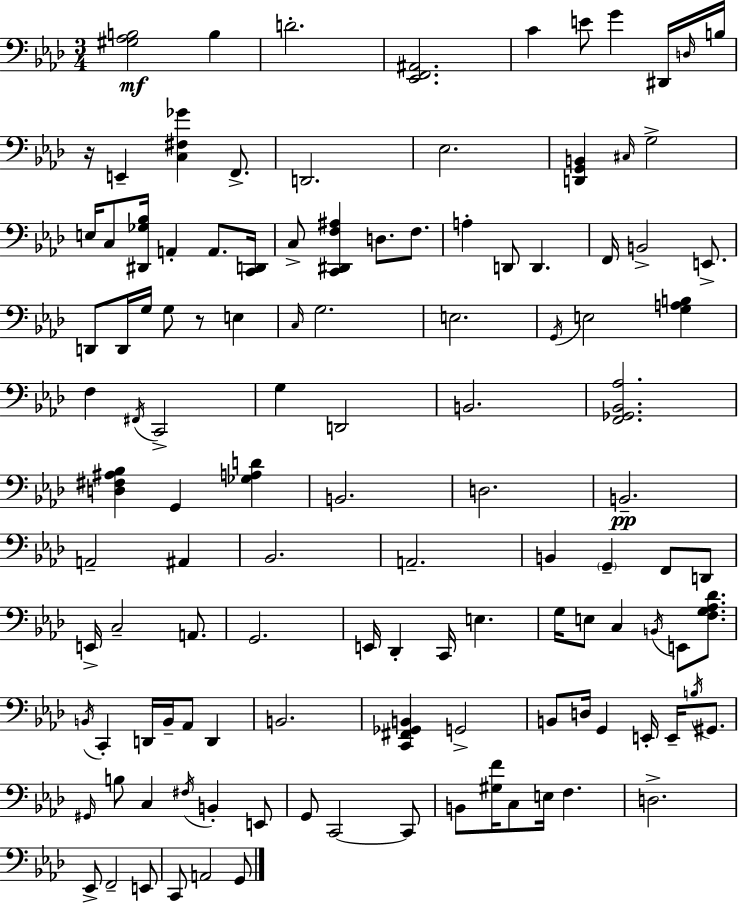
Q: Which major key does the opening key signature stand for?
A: Ab major